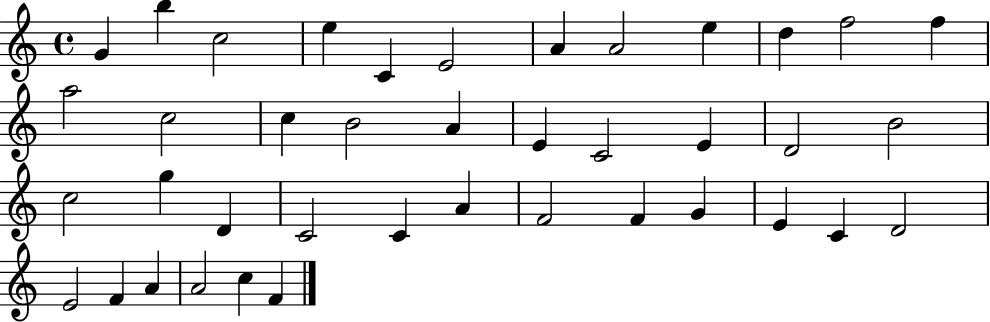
G4/q B5/q C5/h E5/q C4/q E4/h A4/q A4/h E5/q D5/q F5/h F5/q A5/h C5/h C5/q B4/h A4/q E4/q C4/h E4/q D4/h B4/h C5/h G5/q D4/q C4/h C4/q A4/q F4/h F4/q G4/q E4/q C4/q D4/h E4/h F4/q A4/q A4/h C5/q F4/q